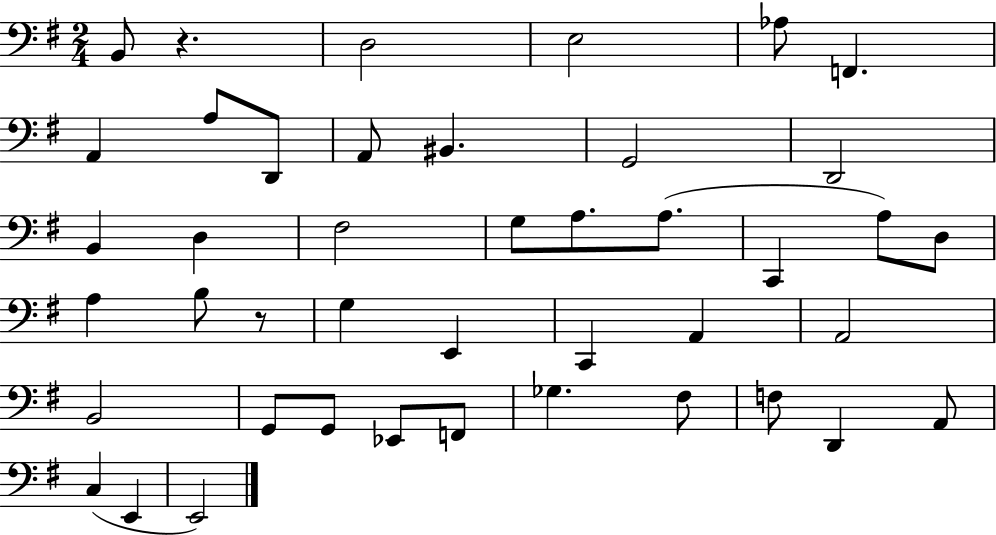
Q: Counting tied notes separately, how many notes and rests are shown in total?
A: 43